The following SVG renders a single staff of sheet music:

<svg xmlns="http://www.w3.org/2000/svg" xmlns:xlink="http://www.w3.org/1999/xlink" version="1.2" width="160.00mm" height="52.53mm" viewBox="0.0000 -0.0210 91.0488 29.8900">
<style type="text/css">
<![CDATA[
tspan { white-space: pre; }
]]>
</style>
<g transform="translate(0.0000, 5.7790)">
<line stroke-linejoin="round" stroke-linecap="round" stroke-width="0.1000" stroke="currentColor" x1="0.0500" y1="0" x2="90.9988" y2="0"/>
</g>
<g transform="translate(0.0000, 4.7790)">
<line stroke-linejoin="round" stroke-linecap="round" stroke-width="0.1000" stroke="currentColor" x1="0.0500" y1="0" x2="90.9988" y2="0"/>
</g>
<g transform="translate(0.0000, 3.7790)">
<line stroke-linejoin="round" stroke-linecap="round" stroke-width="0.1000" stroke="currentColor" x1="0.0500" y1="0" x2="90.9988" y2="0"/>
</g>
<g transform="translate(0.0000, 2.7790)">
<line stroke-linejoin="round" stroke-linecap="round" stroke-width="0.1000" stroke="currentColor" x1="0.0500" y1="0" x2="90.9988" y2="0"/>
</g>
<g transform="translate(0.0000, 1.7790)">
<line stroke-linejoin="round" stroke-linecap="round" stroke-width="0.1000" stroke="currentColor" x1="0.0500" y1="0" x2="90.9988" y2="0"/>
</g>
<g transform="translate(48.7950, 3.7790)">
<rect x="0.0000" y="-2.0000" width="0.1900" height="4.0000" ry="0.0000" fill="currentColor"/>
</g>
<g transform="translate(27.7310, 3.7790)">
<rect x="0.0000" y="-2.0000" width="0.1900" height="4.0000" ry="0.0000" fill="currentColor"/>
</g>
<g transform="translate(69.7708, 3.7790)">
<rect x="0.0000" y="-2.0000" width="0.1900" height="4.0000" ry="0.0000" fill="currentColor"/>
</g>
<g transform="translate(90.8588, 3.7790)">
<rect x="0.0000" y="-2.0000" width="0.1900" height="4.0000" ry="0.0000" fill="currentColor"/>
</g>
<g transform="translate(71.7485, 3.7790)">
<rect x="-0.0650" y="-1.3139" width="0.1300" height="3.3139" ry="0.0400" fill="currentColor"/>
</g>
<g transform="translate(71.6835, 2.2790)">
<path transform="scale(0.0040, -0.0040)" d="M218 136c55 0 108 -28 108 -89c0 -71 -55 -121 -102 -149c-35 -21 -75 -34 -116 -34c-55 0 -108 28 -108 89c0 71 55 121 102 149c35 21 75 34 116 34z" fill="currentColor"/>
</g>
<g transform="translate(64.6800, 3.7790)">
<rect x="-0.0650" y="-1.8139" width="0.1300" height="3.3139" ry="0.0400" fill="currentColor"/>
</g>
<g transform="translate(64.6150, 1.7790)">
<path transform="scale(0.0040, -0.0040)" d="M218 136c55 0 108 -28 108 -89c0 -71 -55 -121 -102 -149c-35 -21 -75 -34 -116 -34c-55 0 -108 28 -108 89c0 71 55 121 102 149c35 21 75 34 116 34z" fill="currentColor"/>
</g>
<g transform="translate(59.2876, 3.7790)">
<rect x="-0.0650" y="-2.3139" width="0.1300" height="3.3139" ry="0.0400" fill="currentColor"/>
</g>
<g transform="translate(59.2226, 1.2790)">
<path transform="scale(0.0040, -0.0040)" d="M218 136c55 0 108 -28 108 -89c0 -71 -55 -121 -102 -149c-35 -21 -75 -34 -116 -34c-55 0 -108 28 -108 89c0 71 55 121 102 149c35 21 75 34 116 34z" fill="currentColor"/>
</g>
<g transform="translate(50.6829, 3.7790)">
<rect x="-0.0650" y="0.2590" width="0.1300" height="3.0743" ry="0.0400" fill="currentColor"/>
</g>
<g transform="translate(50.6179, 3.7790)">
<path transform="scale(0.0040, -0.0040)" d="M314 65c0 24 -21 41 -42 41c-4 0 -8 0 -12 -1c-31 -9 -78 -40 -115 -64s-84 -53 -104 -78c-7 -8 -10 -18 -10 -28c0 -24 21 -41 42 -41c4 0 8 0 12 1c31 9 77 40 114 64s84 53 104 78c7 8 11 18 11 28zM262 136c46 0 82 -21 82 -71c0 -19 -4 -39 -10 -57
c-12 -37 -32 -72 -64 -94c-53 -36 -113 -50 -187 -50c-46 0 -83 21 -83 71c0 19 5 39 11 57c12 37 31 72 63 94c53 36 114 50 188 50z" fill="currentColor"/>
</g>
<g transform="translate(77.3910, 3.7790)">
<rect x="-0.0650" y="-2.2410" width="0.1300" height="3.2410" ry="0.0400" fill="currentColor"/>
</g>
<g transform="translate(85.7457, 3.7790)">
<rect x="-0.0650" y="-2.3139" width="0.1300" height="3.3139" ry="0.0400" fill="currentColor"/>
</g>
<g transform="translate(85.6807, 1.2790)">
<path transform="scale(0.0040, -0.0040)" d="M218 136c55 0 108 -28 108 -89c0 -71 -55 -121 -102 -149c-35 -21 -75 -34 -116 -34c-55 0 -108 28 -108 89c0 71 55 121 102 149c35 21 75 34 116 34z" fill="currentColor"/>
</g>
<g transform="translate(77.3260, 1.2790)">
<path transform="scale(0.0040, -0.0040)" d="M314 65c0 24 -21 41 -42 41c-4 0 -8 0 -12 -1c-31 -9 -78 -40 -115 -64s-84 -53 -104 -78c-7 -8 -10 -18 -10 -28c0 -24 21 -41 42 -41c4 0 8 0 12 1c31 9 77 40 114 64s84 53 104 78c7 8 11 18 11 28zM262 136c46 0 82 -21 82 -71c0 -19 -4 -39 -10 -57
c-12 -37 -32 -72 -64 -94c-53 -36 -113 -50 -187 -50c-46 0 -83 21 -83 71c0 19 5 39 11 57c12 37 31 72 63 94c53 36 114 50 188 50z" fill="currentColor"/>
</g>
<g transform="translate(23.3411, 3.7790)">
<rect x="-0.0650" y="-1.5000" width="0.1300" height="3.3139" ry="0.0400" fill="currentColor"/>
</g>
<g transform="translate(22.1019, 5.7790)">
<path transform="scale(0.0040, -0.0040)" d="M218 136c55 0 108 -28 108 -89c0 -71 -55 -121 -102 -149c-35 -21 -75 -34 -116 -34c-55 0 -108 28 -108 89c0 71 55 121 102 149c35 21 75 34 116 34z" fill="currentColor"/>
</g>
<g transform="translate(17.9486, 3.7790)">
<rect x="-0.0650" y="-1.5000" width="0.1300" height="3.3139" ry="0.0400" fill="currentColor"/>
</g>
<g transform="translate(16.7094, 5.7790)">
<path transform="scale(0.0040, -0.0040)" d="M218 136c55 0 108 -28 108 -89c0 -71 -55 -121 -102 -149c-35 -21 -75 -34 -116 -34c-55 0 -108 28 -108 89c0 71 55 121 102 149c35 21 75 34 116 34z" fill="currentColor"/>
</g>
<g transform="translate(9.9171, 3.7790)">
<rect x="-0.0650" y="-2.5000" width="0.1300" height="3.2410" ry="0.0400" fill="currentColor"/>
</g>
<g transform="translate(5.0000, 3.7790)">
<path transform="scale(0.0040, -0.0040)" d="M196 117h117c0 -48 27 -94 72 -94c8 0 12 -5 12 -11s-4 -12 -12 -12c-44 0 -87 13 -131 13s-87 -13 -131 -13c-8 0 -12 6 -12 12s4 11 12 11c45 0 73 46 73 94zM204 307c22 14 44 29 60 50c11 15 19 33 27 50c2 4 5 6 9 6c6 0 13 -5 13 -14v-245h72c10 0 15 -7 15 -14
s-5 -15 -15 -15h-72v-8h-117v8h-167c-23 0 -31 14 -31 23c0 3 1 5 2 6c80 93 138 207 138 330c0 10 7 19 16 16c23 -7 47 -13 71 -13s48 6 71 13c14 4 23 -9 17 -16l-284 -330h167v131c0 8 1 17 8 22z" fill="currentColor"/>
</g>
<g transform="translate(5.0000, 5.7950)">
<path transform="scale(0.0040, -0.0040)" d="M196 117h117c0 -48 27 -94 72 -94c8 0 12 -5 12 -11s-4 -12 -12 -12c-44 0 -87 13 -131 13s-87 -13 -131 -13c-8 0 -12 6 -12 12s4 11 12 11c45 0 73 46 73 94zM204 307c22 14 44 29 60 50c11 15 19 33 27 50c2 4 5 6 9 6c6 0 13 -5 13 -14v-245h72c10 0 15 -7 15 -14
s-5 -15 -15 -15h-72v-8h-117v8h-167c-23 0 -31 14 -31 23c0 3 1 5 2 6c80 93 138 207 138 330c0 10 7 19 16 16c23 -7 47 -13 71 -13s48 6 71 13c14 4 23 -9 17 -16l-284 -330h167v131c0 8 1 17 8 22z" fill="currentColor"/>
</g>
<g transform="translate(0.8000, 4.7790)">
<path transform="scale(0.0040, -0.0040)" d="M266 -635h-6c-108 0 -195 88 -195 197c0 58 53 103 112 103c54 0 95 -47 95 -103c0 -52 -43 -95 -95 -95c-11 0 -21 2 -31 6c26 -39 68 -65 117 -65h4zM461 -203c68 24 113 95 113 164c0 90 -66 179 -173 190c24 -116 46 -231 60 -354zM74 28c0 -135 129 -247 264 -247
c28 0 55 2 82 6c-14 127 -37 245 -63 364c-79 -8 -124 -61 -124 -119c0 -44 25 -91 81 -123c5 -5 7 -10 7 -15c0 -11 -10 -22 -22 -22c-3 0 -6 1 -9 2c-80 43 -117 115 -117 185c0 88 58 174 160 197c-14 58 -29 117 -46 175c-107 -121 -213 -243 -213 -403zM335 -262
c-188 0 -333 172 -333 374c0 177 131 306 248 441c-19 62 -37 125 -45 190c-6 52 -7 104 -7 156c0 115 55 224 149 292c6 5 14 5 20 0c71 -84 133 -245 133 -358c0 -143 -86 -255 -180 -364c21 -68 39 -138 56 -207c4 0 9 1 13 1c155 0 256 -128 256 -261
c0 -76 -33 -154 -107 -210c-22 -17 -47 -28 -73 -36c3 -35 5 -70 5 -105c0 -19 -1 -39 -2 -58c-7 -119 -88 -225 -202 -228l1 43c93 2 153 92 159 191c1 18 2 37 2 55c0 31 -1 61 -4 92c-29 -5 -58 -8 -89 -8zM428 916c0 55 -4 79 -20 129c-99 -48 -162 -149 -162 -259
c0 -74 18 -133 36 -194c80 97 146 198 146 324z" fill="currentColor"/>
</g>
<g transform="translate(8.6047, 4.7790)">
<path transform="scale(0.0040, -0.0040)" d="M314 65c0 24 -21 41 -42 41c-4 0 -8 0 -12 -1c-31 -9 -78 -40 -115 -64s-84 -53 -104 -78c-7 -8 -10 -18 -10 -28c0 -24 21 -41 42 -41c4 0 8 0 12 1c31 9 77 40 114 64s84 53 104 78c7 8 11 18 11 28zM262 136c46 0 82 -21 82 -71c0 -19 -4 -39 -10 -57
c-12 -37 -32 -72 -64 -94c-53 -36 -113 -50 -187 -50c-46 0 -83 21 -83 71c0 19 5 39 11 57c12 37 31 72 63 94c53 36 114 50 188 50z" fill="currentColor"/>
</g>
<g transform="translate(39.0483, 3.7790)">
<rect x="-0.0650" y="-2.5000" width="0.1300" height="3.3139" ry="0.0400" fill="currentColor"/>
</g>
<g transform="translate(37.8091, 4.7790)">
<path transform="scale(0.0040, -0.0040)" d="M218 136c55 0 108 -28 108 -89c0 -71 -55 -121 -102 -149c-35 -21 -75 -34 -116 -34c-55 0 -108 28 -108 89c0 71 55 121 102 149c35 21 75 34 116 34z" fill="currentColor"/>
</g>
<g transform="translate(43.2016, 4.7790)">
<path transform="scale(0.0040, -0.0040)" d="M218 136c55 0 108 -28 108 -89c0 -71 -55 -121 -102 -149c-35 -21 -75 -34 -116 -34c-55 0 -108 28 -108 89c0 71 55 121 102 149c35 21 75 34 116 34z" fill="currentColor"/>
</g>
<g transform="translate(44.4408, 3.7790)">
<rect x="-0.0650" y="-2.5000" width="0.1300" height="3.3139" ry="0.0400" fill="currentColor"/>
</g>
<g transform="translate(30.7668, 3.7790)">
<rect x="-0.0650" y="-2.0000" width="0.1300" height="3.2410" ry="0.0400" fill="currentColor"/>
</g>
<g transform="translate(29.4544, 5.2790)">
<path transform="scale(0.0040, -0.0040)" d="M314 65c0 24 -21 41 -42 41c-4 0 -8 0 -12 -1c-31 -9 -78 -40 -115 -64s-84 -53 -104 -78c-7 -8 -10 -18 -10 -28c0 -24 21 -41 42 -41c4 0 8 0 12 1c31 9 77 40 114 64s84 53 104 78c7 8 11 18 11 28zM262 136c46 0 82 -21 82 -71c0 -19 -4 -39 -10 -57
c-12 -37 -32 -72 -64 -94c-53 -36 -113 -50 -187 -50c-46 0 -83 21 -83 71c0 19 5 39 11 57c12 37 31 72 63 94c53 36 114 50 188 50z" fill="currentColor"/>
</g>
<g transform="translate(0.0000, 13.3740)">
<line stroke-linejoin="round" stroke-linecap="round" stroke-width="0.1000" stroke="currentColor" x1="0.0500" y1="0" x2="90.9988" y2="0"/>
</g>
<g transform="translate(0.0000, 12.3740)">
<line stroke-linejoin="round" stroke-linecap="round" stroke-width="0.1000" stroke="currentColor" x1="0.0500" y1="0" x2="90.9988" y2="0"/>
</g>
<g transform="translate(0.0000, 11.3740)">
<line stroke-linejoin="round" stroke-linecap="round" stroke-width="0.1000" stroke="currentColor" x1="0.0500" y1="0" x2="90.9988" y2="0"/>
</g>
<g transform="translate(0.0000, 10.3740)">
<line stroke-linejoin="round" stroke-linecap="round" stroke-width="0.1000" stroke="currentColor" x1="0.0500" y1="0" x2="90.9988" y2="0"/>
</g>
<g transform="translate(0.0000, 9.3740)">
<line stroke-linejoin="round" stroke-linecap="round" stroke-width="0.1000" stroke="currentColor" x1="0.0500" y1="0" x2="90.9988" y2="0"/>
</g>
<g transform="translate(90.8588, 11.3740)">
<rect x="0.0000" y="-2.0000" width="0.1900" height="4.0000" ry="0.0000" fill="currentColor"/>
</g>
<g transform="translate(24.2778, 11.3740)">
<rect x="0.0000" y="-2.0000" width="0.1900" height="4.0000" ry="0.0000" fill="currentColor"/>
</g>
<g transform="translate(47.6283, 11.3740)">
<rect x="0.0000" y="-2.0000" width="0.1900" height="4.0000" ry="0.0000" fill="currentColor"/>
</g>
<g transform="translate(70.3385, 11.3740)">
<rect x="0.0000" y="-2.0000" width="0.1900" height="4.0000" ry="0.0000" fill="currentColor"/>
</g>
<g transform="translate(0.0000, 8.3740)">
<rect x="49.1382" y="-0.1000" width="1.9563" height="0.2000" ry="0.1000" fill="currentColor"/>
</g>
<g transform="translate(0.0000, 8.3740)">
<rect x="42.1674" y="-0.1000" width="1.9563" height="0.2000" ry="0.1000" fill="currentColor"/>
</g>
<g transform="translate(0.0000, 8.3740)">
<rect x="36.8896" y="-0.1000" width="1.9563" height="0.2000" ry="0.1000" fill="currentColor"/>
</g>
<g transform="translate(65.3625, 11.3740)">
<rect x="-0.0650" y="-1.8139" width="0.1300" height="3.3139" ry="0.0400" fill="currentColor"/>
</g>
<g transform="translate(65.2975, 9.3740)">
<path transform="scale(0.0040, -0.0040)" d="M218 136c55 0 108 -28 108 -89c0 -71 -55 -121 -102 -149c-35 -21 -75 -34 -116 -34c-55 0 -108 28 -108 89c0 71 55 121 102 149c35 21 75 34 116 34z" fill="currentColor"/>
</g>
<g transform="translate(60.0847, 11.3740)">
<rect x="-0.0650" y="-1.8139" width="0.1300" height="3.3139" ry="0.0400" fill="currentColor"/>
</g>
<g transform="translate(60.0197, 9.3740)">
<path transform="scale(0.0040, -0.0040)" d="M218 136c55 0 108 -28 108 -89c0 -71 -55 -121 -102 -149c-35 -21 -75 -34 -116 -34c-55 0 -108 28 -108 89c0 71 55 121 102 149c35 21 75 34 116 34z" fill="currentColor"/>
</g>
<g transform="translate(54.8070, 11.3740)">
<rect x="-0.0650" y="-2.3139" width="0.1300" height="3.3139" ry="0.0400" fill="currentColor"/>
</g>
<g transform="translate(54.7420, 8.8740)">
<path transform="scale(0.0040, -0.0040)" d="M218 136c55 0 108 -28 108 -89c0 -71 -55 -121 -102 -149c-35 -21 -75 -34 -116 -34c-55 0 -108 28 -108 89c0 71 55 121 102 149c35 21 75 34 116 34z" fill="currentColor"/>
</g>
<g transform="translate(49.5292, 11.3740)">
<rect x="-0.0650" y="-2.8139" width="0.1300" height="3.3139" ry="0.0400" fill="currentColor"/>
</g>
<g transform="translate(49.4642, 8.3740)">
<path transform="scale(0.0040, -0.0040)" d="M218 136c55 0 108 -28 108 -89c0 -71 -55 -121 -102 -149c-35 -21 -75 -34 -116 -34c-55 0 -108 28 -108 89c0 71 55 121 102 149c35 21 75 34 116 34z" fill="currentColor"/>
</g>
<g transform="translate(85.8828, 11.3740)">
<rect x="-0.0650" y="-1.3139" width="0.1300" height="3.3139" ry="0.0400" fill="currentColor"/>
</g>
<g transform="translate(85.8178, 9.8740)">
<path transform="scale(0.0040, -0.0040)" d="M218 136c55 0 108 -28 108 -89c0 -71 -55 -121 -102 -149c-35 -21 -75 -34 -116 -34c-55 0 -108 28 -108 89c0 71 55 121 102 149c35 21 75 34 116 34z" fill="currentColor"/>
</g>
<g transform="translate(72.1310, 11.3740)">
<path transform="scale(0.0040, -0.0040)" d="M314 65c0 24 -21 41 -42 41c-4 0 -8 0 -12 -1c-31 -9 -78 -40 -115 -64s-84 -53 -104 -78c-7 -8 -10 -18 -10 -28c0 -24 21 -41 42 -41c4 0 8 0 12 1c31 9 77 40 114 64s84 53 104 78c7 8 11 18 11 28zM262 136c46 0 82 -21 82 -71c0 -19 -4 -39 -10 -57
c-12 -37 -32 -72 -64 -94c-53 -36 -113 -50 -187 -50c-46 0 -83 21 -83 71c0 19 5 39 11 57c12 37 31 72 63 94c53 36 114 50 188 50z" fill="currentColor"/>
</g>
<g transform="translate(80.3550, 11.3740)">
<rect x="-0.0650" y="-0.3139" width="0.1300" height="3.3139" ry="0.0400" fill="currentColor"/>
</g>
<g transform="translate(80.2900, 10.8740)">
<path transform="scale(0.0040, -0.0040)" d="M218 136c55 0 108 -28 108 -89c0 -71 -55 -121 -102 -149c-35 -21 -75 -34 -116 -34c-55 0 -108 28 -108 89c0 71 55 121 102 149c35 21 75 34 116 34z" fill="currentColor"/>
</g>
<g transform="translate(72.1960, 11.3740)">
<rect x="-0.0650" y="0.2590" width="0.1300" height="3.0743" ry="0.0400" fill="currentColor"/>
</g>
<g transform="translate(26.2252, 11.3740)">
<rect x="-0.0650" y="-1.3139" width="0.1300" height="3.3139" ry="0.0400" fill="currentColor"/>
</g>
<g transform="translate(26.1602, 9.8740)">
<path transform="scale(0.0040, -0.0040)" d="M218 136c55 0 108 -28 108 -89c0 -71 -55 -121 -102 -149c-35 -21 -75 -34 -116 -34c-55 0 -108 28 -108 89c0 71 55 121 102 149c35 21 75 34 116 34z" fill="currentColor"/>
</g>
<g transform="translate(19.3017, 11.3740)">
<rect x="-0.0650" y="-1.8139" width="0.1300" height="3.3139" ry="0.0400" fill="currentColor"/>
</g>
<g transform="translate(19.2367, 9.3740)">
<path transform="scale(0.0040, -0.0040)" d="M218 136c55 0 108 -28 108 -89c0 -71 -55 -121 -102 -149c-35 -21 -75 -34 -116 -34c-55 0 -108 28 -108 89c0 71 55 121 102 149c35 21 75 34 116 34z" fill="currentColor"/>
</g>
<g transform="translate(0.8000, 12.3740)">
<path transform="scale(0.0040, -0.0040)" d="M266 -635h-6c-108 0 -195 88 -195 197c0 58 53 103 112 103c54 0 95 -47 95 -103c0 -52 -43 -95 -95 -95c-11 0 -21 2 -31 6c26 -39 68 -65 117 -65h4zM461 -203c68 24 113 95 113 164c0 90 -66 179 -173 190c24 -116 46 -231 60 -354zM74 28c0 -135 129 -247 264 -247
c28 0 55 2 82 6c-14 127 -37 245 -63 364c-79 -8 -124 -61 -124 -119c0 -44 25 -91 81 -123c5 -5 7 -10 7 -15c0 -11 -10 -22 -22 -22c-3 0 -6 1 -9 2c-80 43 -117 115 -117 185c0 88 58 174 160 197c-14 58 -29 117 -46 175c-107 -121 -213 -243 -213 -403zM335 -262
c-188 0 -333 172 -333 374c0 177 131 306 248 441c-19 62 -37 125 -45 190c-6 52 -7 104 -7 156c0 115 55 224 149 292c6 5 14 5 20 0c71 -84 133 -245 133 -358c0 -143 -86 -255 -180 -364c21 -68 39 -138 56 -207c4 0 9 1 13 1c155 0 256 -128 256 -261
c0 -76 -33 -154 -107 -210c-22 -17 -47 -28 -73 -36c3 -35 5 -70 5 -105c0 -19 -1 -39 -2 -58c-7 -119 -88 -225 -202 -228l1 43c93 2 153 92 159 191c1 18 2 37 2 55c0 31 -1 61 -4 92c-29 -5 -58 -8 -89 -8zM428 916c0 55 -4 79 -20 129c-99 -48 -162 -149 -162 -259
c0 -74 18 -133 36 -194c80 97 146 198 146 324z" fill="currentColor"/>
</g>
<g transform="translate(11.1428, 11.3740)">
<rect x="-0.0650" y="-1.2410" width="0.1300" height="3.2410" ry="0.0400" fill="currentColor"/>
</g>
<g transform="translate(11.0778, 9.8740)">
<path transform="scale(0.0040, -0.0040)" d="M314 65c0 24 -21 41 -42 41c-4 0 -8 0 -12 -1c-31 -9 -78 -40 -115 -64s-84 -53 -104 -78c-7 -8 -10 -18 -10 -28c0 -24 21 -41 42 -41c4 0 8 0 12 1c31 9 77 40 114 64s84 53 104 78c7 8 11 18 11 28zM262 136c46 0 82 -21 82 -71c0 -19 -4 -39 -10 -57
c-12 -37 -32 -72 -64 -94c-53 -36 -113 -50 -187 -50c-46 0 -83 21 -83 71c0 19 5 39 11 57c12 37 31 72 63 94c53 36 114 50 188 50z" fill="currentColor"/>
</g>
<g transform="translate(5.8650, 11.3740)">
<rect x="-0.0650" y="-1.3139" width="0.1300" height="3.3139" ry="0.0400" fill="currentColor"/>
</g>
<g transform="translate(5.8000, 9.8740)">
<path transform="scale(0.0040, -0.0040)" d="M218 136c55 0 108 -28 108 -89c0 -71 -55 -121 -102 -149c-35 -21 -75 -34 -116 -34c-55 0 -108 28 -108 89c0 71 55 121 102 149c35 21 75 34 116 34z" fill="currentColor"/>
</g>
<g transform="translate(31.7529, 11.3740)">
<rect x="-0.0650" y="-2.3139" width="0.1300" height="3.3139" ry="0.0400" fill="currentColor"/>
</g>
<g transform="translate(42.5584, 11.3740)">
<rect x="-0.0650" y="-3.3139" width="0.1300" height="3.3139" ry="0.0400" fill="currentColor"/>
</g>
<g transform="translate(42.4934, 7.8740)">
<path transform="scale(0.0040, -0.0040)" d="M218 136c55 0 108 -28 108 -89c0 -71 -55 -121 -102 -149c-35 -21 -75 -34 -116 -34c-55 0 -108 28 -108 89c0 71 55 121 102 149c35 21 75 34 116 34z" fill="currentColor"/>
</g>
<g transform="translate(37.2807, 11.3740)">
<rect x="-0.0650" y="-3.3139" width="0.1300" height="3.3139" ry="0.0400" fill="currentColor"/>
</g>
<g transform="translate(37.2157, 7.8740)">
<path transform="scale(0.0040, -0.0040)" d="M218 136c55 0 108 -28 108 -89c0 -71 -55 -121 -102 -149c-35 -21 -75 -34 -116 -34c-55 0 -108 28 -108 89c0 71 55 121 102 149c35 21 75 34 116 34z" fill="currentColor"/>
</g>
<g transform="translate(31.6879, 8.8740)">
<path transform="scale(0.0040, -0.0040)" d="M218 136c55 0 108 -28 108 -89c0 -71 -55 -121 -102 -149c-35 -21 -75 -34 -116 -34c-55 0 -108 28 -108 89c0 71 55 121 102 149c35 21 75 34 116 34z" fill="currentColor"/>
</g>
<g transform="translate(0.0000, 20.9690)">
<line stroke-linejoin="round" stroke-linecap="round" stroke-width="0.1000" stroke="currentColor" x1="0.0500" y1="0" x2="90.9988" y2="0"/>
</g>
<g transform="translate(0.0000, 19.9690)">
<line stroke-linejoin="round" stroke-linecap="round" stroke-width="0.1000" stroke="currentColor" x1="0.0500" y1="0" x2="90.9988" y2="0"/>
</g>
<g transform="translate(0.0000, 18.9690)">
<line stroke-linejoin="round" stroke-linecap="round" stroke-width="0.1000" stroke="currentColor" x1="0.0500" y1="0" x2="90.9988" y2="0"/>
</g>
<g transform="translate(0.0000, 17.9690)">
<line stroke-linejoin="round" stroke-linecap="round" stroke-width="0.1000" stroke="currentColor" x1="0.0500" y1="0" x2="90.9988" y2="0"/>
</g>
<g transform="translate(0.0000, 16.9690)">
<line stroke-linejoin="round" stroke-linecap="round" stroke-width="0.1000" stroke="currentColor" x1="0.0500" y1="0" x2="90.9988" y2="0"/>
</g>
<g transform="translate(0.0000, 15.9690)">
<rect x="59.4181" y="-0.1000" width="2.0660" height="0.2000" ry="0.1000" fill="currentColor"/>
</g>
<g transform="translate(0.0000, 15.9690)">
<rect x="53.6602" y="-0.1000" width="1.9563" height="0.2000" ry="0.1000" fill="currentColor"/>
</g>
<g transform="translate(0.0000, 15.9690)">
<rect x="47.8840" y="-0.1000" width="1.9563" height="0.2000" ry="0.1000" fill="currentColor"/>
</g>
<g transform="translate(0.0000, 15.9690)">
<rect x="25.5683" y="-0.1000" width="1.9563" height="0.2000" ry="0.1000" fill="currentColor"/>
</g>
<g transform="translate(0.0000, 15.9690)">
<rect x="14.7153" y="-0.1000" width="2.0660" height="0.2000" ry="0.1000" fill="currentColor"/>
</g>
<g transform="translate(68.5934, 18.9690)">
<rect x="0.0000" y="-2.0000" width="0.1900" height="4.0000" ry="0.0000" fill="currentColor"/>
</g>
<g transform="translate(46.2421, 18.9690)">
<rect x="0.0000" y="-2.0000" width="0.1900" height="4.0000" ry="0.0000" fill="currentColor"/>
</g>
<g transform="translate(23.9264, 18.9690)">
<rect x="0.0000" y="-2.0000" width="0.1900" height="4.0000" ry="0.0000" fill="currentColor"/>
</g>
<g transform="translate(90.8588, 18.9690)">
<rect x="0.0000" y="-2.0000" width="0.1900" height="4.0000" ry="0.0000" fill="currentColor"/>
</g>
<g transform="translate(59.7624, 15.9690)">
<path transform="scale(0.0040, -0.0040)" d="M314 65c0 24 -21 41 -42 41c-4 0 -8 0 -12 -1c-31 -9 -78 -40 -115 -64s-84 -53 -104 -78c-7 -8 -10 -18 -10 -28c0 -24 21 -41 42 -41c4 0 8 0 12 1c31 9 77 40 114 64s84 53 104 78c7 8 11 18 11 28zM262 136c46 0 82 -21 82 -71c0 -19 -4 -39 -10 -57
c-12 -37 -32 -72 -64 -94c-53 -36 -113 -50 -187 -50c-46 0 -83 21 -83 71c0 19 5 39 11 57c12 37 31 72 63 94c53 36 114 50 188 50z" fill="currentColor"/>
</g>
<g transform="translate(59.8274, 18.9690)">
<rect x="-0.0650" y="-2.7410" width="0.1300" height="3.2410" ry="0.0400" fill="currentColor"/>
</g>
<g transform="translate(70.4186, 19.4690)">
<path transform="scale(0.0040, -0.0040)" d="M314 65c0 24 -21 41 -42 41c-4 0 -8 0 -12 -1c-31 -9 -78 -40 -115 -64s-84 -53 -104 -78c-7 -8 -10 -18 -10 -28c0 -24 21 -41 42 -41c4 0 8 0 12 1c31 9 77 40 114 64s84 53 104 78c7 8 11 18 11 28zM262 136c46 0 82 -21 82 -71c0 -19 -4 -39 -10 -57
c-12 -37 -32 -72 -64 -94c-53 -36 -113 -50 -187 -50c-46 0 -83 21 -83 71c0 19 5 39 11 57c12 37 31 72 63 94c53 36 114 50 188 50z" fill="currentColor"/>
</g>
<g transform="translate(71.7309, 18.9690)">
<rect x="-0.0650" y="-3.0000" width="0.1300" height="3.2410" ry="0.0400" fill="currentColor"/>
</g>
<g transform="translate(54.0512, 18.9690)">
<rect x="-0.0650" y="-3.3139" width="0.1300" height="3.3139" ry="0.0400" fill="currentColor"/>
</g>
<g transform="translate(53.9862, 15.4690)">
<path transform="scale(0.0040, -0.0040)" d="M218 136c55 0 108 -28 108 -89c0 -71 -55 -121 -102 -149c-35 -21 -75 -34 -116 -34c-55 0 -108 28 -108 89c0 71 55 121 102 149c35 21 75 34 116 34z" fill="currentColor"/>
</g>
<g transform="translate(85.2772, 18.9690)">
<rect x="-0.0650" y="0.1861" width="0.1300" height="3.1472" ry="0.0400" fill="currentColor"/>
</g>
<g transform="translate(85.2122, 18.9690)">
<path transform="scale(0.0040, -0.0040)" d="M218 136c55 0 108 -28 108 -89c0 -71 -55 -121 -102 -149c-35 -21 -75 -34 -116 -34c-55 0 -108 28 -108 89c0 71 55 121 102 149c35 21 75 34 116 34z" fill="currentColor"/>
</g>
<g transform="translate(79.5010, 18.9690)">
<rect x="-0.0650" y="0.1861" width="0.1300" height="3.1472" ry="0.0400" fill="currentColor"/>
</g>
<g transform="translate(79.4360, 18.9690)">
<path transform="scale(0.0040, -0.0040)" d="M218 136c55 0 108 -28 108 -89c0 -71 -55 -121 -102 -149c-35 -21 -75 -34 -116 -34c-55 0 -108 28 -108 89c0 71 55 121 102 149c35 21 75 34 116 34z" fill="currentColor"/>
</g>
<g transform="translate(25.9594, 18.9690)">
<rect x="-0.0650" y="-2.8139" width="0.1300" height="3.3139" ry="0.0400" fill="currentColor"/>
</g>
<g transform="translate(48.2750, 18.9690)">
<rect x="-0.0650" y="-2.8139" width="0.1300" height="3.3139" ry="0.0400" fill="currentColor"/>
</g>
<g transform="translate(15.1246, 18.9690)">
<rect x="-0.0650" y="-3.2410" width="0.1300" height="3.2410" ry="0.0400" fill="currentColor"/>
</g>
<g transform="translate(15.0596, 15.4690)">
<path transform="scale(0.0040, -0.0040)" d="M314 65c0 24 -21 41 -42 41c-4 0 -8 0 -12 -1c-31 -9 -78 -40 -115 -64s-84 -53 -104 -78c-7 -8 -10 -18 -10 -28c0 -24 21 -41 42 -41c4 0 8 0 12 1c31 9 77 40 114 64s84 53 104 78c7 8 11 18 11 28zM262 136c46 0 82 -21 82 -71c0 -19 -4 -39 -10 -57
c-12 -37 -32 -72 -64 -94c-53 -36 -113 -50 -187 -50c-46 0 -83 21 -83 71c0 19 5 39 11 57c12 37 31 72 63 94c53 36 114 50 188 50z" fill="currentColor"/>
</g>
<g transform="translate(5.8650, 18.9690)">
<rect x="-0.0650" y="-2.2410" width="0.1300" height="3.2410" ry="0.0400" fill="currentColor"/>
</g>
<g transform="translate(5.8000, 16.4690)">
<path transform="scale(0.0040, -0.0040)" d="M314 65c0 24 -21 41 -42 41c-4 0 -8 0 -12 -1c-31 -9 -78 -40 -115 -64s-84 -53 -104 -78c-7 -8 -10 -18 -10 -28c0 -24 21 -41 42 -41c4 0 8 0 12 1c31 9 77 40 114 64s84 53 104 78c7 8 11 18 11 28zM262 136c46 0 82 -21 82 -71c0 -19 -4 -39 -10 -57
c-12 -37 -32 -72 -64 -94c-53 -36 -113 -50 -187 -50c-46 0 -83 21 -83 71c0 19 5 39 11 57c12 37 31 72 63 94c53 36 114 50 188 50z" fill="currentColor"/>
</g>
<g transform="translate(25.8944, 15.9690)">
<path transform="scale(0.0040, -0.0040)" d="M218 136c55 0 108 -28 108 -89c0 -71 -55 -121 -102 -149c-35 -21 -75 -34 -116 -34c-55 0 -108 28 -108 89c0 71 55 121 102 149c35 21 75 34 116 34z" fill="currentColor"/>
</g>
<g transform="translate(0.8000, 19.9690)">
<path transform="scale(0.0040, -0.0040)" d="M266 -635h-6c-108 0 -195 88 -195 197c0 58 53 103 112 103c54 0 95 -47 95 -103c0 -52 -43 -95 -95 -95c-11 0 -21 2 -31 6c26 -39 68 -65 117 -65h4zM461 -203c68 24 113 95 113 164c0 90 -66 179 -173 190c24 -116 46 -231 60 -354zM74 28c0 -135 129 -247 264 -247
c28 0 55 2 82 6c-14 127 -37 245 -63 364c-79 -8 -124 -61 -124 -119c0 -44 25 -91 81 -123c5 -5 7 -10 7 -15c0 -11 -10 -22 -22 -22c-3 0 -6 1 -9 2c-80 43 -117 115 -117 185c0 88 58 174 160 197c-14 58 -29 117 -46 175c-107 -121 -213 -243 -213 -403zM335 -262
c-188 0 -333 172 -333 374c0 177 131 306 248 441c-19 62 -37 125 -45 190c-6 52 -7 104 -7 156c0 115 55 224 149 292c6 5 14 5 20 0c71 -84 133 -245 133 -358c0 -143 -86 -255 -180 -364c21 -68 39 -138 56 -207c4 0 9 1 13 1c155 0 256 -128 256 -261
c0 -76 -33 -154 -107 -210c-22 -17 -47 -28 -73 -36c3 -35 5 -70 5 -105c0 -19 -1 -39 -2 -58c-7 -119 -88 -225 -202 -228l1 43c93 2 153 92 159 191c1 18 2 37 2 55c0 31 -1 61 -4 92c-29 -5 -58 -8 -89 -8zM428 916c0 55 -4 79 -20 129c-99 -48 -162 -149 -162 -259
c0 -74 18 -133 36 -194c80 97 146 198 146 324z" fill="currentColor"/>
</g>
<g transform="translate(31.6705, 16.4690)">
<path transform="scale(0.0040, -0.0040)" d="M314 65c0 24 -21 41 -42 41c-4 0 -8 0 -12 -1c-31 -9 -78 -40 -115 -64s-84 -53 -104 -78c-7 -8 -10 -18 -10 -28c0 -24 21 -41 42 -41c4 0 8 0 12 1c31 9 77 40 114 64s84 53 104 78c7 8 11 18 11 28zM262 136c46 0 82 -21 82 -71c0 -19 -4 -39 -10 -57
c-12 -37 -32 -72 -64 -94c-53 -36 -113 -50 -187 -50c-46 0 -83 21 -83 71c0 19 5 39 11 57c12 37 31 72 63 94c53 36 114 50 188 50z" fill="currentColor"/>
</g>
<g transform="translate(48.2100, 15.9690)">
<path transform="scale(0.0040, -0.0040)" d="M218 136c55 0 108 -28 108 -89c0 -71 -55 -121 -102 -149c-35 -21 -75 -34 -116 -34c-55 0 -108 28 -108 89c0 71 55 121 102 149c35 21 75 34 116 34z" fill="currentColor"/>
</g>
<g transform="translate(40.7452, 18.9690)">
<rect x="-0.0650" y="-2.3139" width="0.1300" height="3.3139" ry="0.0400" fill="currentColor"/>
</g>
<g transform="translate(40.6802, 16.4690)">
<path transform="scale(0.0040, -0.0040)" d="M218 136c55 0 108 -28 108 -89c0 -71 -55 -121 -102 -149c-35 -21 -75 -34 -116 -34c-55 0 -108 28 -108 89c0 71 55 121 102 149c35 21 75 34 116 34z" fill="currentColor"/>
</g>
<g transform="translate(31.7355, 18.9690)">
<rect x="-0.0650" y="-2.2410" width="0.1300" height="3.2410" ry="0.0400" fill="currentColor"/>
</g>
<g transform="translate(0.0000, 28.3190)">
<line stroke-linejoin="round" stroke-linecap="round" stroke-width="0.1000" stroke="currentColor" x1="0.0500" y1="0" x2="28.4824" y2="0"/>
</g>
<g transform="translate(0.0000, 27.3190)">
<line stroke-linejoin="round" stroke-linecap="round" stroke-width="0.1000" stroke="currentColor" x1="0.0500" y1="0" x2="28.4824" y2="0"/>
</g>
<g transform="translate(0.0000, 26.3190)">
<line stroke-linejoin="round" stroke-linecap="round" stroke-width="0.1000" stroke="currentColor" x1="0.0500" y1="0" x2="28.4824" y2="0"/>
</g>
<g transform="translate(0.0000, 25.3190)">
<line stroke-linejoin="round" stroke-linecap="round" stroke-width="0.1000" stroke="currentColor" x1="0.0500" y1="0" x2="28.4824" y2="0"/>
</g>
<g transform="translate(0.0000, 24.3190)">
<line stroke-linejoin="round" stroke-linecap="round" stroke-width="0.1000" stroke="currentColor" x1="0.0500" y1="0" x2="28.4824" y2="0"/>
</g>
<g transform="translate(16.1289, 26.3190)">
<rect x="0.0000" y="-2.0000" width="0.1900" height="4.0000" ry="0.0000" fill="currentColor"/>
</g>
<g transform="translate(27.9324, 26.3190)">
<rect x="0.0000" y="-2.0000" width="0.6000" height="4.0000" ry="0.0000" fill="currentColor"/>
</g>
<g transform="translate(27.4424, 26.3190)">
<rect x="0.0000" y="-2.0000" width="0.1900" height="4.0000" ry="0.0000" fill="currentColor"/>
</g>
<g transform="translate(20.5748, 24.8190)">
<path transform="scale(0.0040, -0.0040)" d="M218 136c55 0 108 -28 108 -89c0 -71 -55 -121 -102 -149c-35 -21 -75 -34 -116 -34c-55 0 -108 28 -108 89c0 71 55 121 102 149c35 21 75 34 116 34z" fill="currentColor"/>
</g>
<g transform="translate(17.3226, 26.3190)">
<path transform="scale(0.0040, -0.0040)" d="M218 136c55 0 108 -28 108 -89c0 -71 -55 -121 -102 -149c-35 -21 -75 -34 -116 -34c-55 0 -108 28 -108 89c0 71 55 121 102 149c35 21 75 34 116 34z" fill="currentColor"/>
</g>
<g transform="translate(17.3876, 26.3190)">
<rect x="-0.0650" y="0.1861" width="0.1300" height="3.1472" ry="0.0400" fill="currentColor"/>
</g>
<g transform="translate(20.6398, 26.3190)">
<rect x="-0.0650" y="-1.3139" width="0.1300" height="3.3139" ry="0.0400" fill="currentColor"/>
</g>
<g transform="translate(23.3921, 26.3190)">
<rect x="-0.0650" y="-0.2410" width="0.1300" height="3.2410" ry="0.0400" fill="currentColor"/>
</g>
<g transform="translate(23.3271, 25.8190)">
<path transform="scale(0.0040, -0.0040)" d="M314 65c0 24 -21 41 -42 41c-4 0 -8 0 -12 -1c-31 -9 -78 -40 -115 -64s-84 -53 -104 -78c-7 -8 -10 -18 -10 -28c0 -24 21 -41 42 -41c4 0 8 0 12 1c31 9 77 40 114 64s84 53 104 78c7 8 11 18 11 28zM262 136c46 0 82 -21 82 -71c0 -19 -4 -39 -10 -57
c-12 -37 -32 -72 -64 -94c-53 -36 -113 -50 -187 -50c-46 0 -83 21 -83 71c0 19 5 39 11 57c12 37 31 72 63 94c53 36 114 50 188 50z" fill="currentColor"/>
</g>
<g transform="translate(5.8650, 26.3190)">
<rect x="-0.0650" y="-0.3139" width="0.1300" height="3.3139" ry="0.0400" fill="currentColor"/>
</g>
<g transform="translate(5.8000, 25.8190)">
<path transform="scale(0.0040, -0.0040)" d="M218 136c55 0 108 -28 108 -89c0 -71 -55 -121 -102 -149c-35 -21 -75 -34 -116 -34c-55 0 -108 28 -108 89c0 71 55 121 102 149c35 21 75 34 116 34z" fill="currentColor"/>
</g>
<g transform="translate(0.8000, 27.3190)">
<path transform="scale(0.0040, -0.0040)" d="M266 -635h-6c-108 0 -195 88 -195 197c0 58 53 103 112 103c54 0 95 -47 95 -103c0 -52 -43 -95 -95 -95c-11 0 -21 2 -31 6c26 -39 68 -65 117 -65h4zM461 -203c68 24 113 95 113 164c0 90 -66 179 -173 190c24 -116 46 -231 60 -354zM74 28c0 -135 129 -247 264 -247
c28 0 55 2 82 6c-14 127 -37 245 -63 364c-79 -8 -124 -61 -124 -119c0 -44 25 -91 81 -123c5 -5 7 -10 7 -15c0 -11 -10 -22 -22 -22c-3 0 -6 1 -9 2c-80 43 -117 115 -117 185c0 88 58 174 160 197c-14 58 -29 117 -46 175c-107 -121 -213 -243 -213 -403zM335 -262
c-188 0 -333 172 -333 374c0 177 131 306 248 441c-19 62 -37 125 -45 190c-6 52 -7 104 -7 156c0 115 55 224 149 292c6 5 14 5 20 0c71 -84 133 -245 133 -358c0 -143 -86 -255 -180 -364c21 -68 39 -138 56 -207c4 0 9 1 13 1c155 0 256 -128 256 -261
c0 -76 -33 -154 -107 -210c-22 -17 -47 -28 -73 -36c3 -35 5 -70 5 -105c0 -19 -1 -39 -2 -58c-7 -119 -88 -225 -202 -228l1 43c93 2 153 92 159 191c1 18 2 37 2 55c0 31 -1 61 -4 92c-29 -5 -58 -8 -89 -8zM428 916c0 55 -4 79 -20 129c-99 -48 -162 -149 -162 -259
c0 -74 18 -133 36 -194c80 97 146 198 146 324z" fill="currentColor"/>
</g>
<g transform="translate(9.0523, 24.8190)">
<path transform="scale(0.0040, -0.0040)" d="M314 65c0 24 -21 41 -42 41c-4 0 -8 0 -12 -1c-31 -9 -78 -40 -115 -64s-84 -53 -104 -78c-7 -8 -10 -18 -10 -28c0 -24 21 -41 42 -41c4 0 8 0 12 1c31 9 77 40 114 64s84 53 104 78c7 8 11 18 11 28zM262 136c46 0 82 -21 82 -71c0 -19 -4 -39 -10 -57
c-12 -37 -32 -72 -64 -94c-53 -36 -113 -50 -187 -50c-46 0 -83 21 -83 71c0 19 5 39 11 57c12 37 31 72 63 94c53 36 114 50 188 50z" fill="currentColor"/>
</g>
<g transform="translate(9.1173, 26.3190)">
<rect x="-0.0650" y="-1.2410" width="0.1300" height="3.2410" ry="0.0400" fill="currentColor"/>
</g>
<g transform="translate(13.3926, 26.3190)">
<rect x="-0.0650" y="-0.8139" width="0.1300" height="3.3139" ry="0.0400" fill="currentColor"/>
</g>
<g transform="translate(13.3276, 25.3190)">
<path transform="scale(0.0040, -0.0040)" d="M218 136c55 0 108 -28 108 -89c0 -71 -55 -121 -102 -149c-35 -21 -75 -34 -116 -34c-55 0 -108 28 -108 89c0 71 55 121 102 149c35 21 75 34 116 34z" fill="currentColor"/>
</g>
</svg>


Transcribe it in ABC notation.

X:1
T:
M:4/4
L:1/8
K:C
G4 E2 E2 | F4 G2 G2 | B4 g2 f2 | e2 g4 g2 |
e2 e4 f2 | e2 g2 b2 b2 | a2 g2 f2 f2 | B4 c2 e2 |
g4 b4 | a2 g4 g2 | a2 b2 a4 | A4 B2 B2 |
c2 e4 d2 | B2 e2 c4 |]